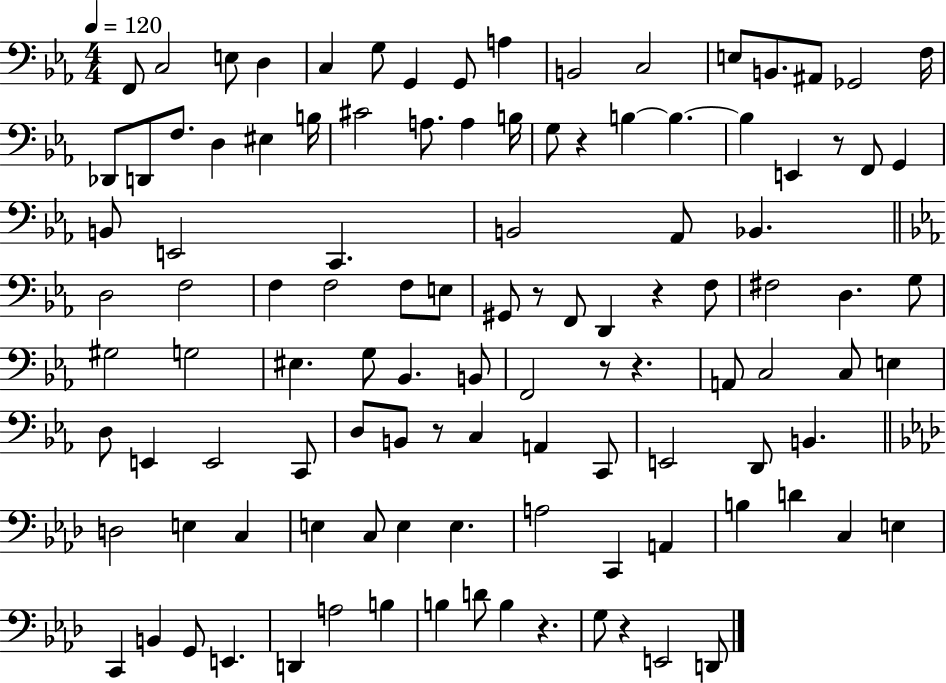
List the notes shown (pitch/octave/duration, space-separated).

F2/e C3/h E3/e D3/q C3/q G3/e G2/q G2/e A3/q B2/h C3/h E3/e B2/e. A#2/e Gb2/h F3/s Db2/e D2/e F3/e. D3/q E#3/q B3/s C#4/h A3/e. A3/q B3/s G3/e R/q B3/q B3/q. B3/q E2/q R/e F2/e G2/q B2/e E2/h C2/q. B2/h Ab2/e Bb2/q. D3/h F3/h F3/q F3/h F3/e E3/e G#2/e R/e F2/e D2/q R/q F3/e F#3/h D3/q. G3/e G#3/h G3/h E#3/q. G3/e Bb2/q. B2/e F2/h R/e R/q. A2/e C3/h C3/e E3/q D3/e E2/q E2/h C2/e D3/e B2/e R/e C3/q A2/q C2/e E2/h D2/e B2/q. D3/h E3/q C3/q E3/q C3/e E3/q E3/q. A3/h C2/q A2/q B3/q D4/q C3/q E3/q C2/q B2/q G2/e E2/q. D2/q A3/h B3/q B3/q D4/e B3/q R/q. G3/e R/q E2/h D2/e